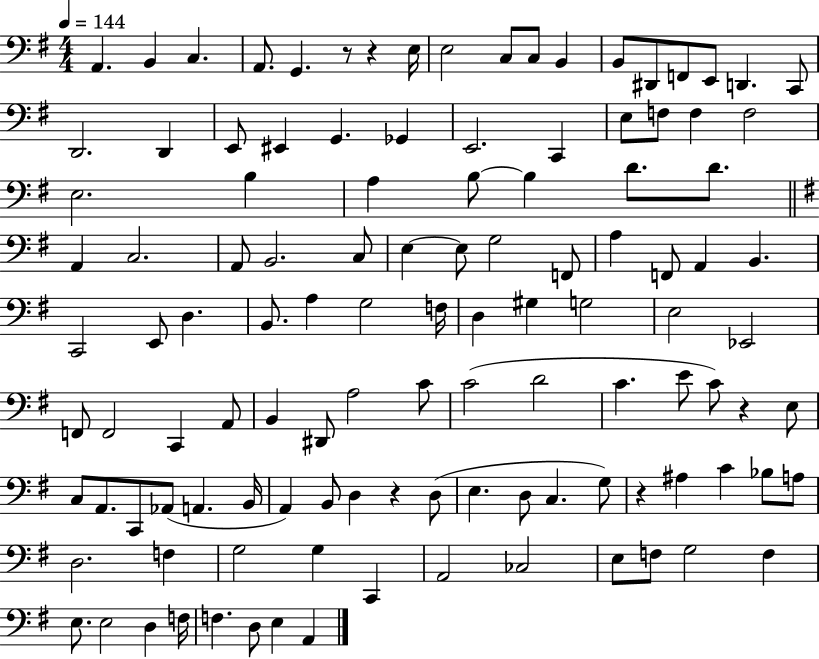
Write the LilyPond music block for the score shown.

{
  \clef bass
  \numericTimeSignature
  \time 4/4
  \key g \major
  \tempo 4 = 144
  a,4. b,4 c4. | a,8. g,4. r8 r4 e16 | e2 c8 c8 b,4 | b,8 dis,8 f,8 e,8 d,4. c,8 | \break d,2. d,4 | e,8 eis,4 g,4. ges,4 | e,2. c,4 | e8 f8 f4 f2 | \break e2. b4 | a4 b8~ b4 d'8. d'8. | \bar "||" \break \key e \minor a,4 c2. | a,8 b,2. c8 | e4~ e8 g2 f,8 | a4 f,8 a,4 b,4. | \break c,2 e,8 d4. | b,8. a4 g2 f16 | d4 gis4 g2 | e2 ees,2 | \break f,8 f,2 c,4 a,8 | b,4 dis,8 a2 c'8 | c'2( d'2 | c'4. e'8 c'8) r4 e8 | \break c8 a,8. c,8 aes,8( a,4. b,16 | a,4) b,8 d4 r4 d8( | e4. d8 c4. g8) | r4 ais4 c'4 bes8 a8 | \break d2. f4 | g2 g4 c,4 | a,2 ces2 | e8 f8 g2 f4 | \break e8. e2 d4 f16 | f4. d8 e4 a,4 | \bar "|."
}